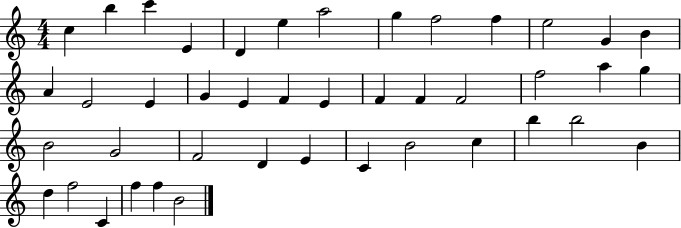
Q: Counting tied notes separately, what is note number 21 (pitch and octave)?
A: F4